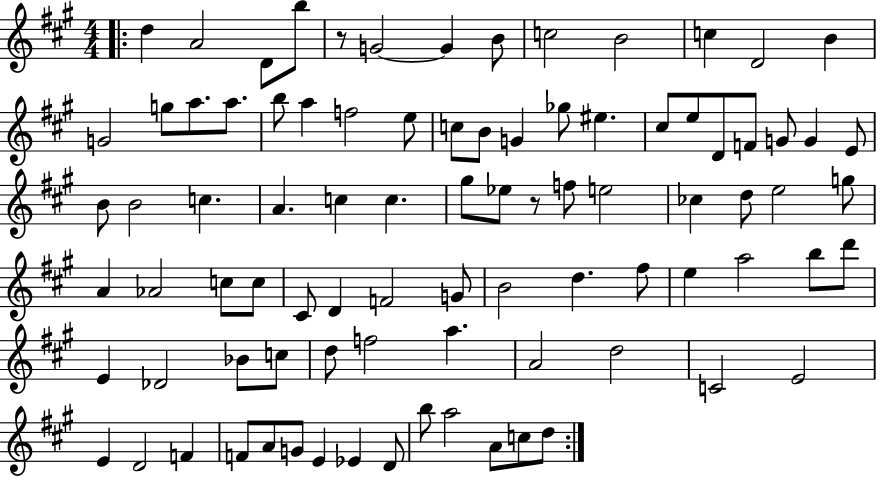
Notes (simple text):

D5/q A4/h D4/e B5/e R/e G4/h G4/q B4/e C5/h B4/h C5/q D4/h B4/q G4/h G5/e A5/e. A5/e. B5/e A5/q F5/h E5/e C5/e B4/e G4/q Gb5/e E#5/q. C#5/e E5/e D4/e F4/e G4/e G4/q E4/e B4/e B4/h C5/q. A4/q. C5/q C5/q. G#5/e Eb5/e R/e F5/e E5/h Cb5/q D5/e E5/h G5/e A4/q Ab4/h C5/e C5/e C#4/e D4/q F4/h G4/e B4/h D5/q. F#5/e E5/q A5/h B5/e D6/e E4/q Db4/h Bb4/e C5/e D5/e F5/h A5/q. A4/h D5/h C4/h E4/h E4/q D4/h F4/q F4/e A4/e G4/e E4/q Eb4/q D4/e B5/e A5/h A4/e C5/e D5/e